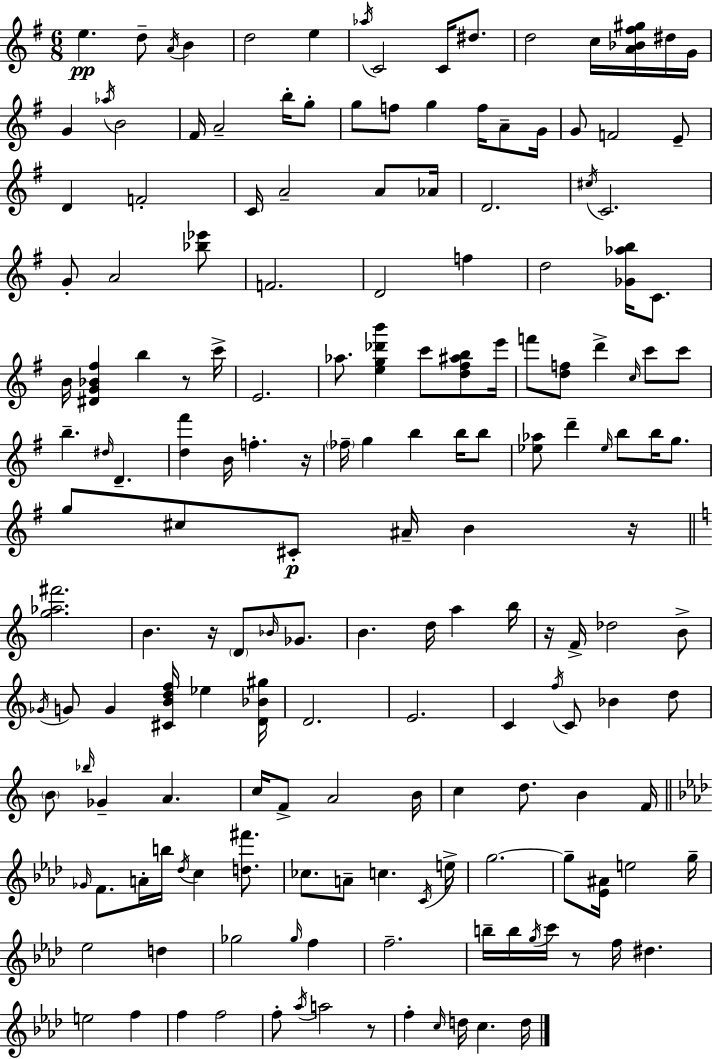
X:1
T:
M:6/8
L:1/8
K:Em
!pp!e3 !tenuto!d {/A/2} B2 | d4 e2 | {/_a/2} C4 C/2 ^d3/2 | d4 c/2 [A_Bf^g]/2 ^d/2 =G/2 |
G2 {/_a/2} B4 | F/2 !tenuto!A4 .b/2 .g | g =f g2 =f/2 !tenuto!A G/2 | G =F4 !tenuto!E |
D2 .=F4 | C/2 !tenuto!A4 A _A/2 | D6 | {/^c/2} =C6 |
.G A4 [_b_e'] | =F6 | D4 =f2 | d4 [_G_ab]/2 C3/2 |
B/2 [^DG_Bf]2 =b2 z !accent!c'/2 | E6 | _a3/2 [eg_d'b']2 c' [=df^ab] e'/2 | =f' [d=f] !accent!d'2 {c/2} c' c' |
!tenuto!b3 {^d/2} !tenuto!=D3 | [df']2 B/2 .=f3 z/2 | !tenuto!_f/2 g2 b2 b/2 b | [_e_a] !tenuto!d'2 {_e/2} b b/2 g3/2 |
g ^c !p!.^C !tenuto!^A/2 B2 z/2 ||
K:C
[g_a^f']6 | B3 z/2 D {_B/2} _G3/2 | B3 d/2 a2 b/2 | z/2 !accent!F/2 _d4 !accent!B |
{/_G/2} =G =G2 [^CBdf]/2 _e2 [D_B^g]/2 | D6 | E6 | C2 {/f/2} C _B2 d |
B {_b/2} !tenuto!_G2 A3 | c/2 !accent!F A4 B/2 | c2 d3/2 B2 F/2 ||
K:Ab
{_G/2} F3/2 .=A/2 =b/2 {/d/2} c2 [=d^f']3/2 | _c3/2 !tenuto!=A =c3 {/=C/2} !accent!=e/2 | g6- | !tenuto!g [E^A]/2 =e4 !tenuto!g/2 |
e4 =d2 | _g4 {_g/2} f2 | !tenuto!f6 | !tenuto!=b/2 =b/2 {/g/2} c'/2 z f/2 ^d3 |
=e4 f2 | f2 f4 | .f {/a/2} =a4 z | .f2 {c/2} =d/2 c3 =d/2 |]